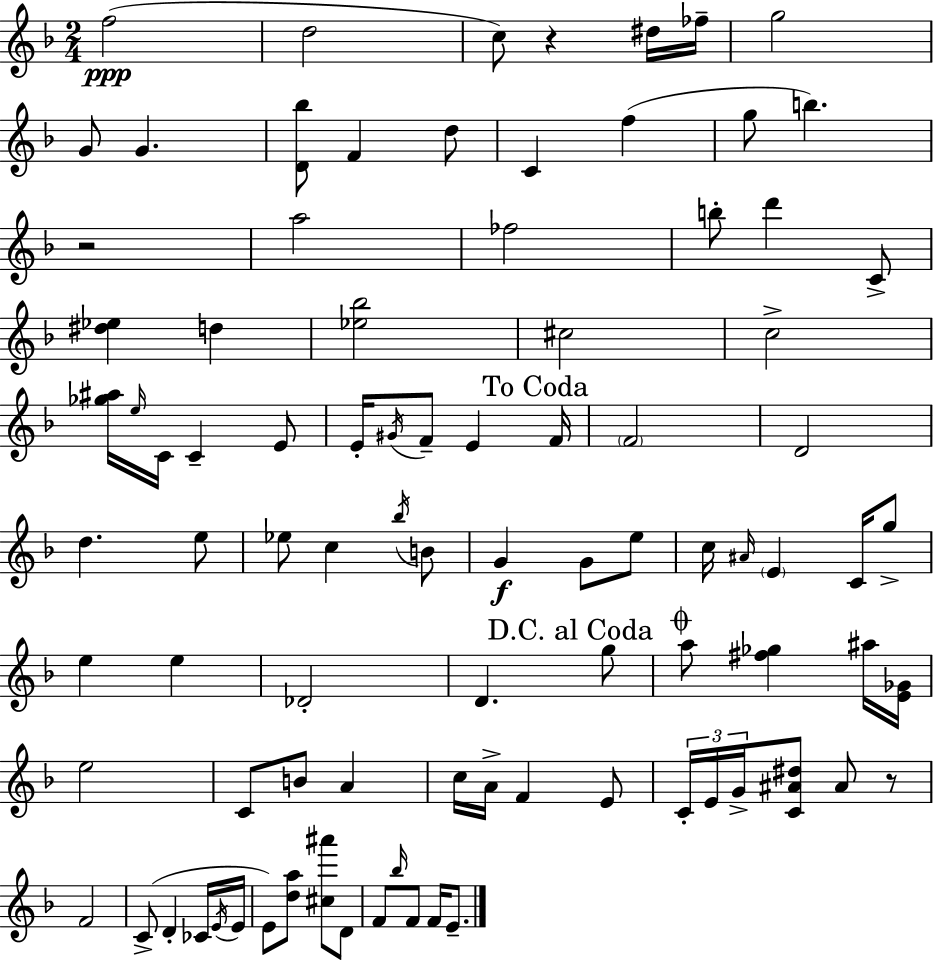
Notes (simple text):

F5/h D5/h C5/e R/q D#5/s Fb5/s G5/h G4/e G4/q. [D4,Bb5]/e F4/q D5/e C4/q F5/q G5/e B5/q. R/h A5/h Fb5/h B5/e D6/q C4/e [D#5,Eb5]/q D5/q [Eb5,Bb5]/h C#5/h C5/h [Gb5,A#5]/s {E5/s} C4/s C4/q E4/e E4/s {G#4/s} F4/e E4/q F4/s F4/h D4/h D5/q. E5/e Eb5/e C5/q {Bb5/s} B4/e G4/q G4/e E5/e C5/s {A#4/s} E4/q C4/s G5/e E5/q E5/q Db4/h D4/q. G5/e A5/e [F#5,Gb5]/q A#5/s [E4,Gb4]/s E5/h C4/e B4/e A4/q C5/s A4/s F4/q E4/e 3(C4/s E4/s G4/s) [C4,A#4,D#5]/e A#4/e R/e F4/h C4/e D4/q Cb4/s {E4/s} E4/s E4/e [D5,A5]/e [C#5,A#6]/e D4/e F4/e {Bb5/s} F4/e F4/s E4/e.